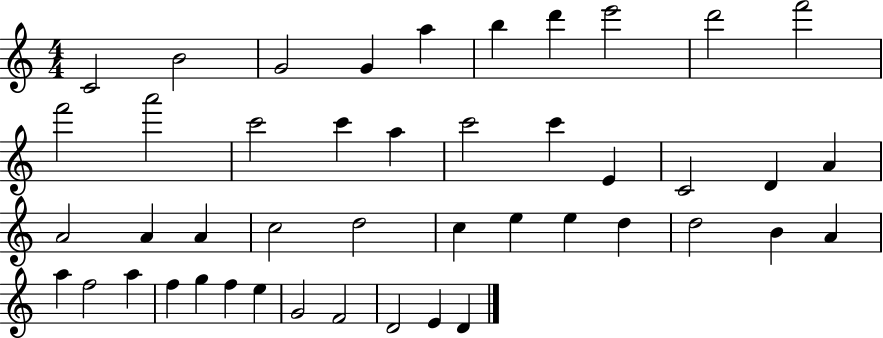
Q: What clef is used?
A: treble